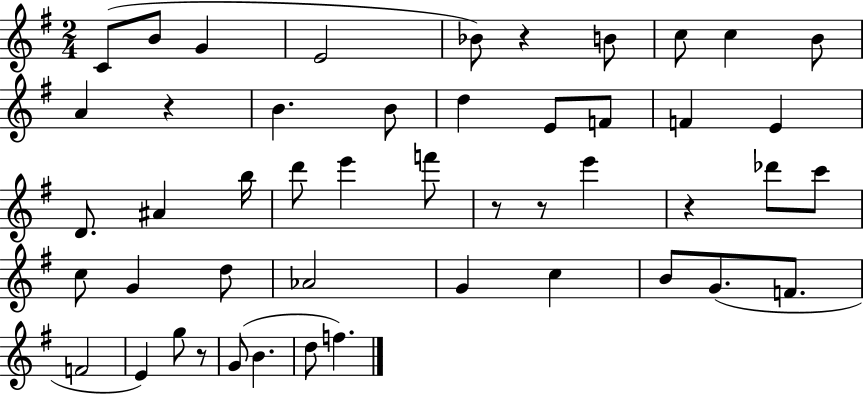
{
  \clef treble
  \numericTimeSignature
  \time 2/4
  \key g \major
  c'8( b'8 g'4 | e'2 | bes'8) r4 b'8 | c''8 c''4 b'8 | \break a'4 r4 | b'4. b'8 | d''4 e'8 f'8 | f'4 e'4 | \break d'8. ais'4 b''16 | d'''8 e'''4 f'''8 | r8 r8 e'''4 | r4 des'''8 c'''8 | \break c''8 g'4 d''8 | aes'2 | g'4 c''4 | b'8 g'8.( f'8. | \break f'2 | e'4) g''8 r8 | g'8( b'4. | d''8 f''4.) | \break \bar "|."
}